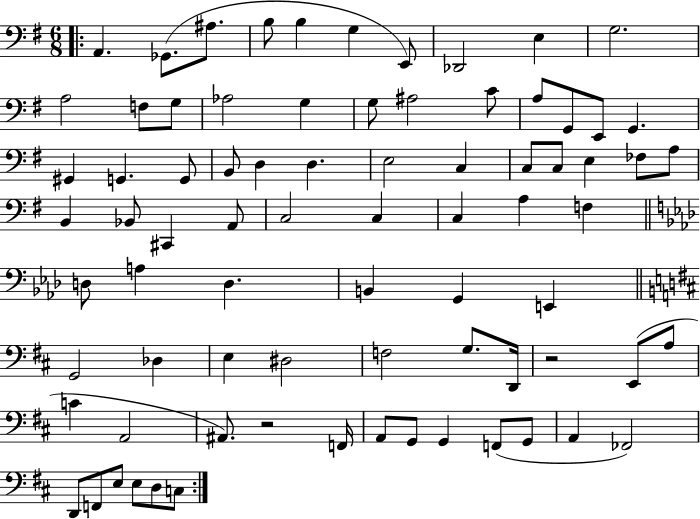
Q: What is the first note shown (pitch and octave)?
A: A2